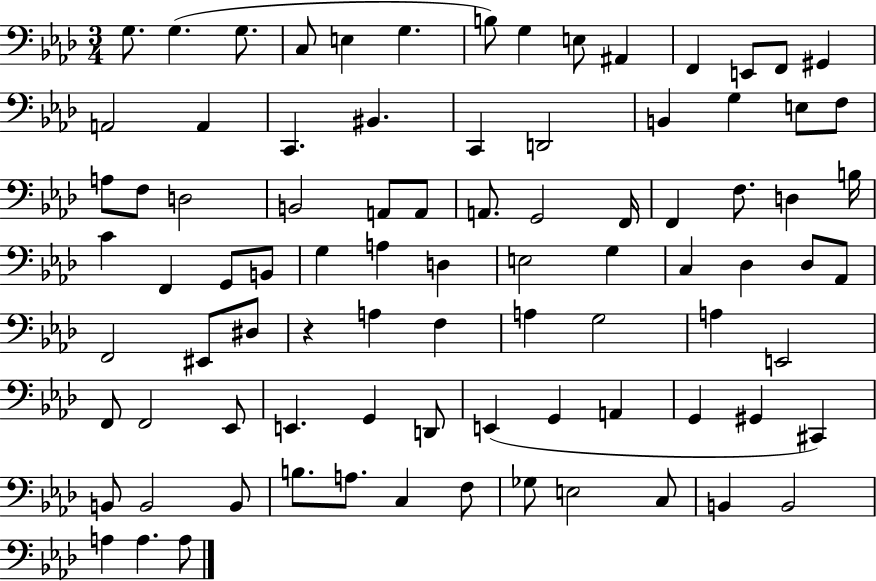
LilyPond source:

{
  \clef bass
  \numericTimeSignature
  \time 3/4
  \key aes \major
  g8. g4.( g8. | c8 e4 g4. | b8) g4 e8 ais,4 | f,4 e,8 f,8 gis,4 | \break a,2 a,4 | c,4. bis,4. | c,4 d,2 | b,4 g4 e8 f8 | \break a8 f8 d2 | b,2 a,8 a,8 | a,8. g,2 f,16 | f,4 f8. d4 b16 | \break c'4 f,4 g,8 b,8 | g4 a4 d4 | e2 g4 | c4 des4 des8 aes,8 | \break f,2 eis,8 dis8 | r4 a4 f4 | a4 g2 | a4 e,2 | \break f,8 f,2 ees,8 | e,4. g,4 d,8 | e,4( g,4 a,4 | g,4 gis,4 cis,4) | \break b,8 b,2 b,8 | b8. a8. c4 f8 | ges8 e2 c8 | b,4 b,2 | \break a4 a4. a8 | \bar "|."
}